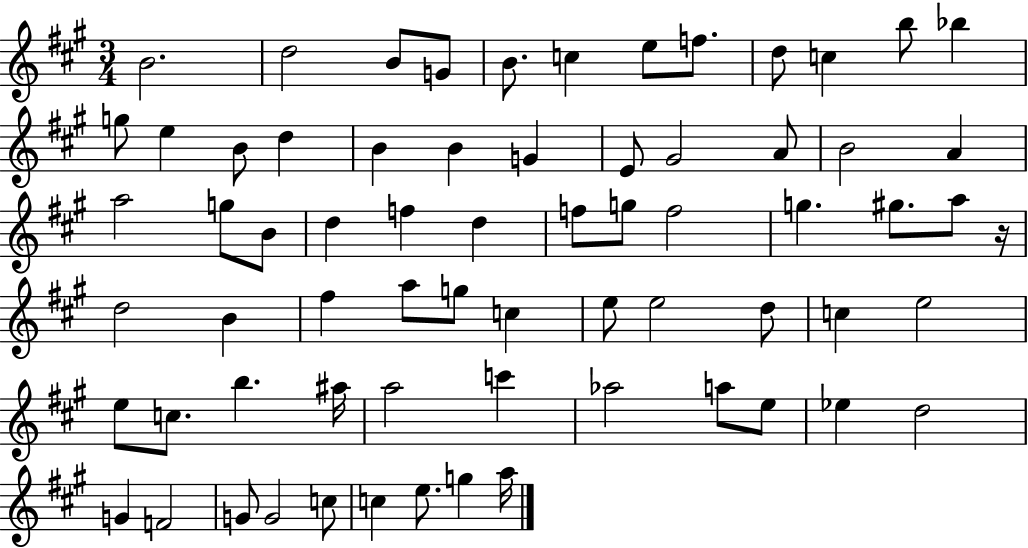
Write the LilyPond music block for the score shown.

{
  \clef treble
  \numericTimeSignature
  \time 3/4
  \key a \major
  b'2. | d''2 b'8 g'8 | b'8. c''4 e''8 f''8. | d''8 c''4 b''8 bes''4 | \break g''8 e''4 b'8 d''4 | b'4 b'4 g'4 | e'8 gis'2 a'8 | b'2 a'4 | \break a''2 g''8 b'8 | d''4 f''4 d''4 | f''8 g''8 f''2 | g''4. gis''8. a''8 r16 | \break d''2 b'4 | fis''4 a''8 g''8 c''4 | e''8 e''2 d''8 | c''4 e''2 | \break e''8 c''8. b''4. ais''16 | a''2 c'''4 | aes''2 a''8 e''8 | ees''4 d''2 | \break g'4 f'2 | g'8 g'2 c''8 | c''4 e''8. g''4 a''16 | \bar "|."
}